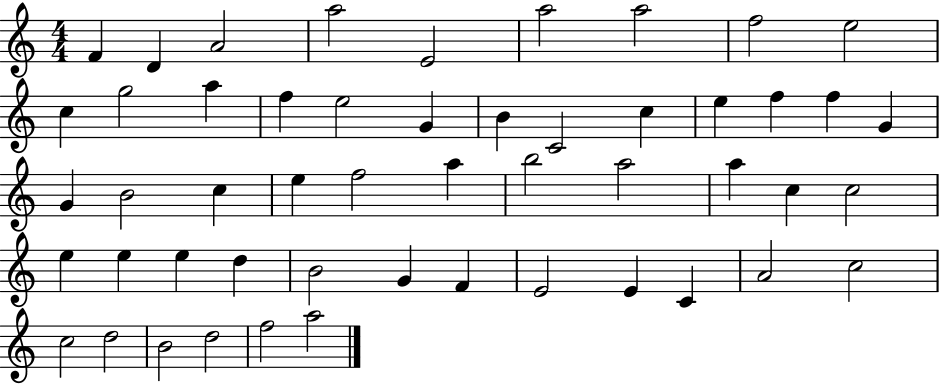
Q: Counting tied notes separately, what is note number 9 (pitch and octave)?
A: E5